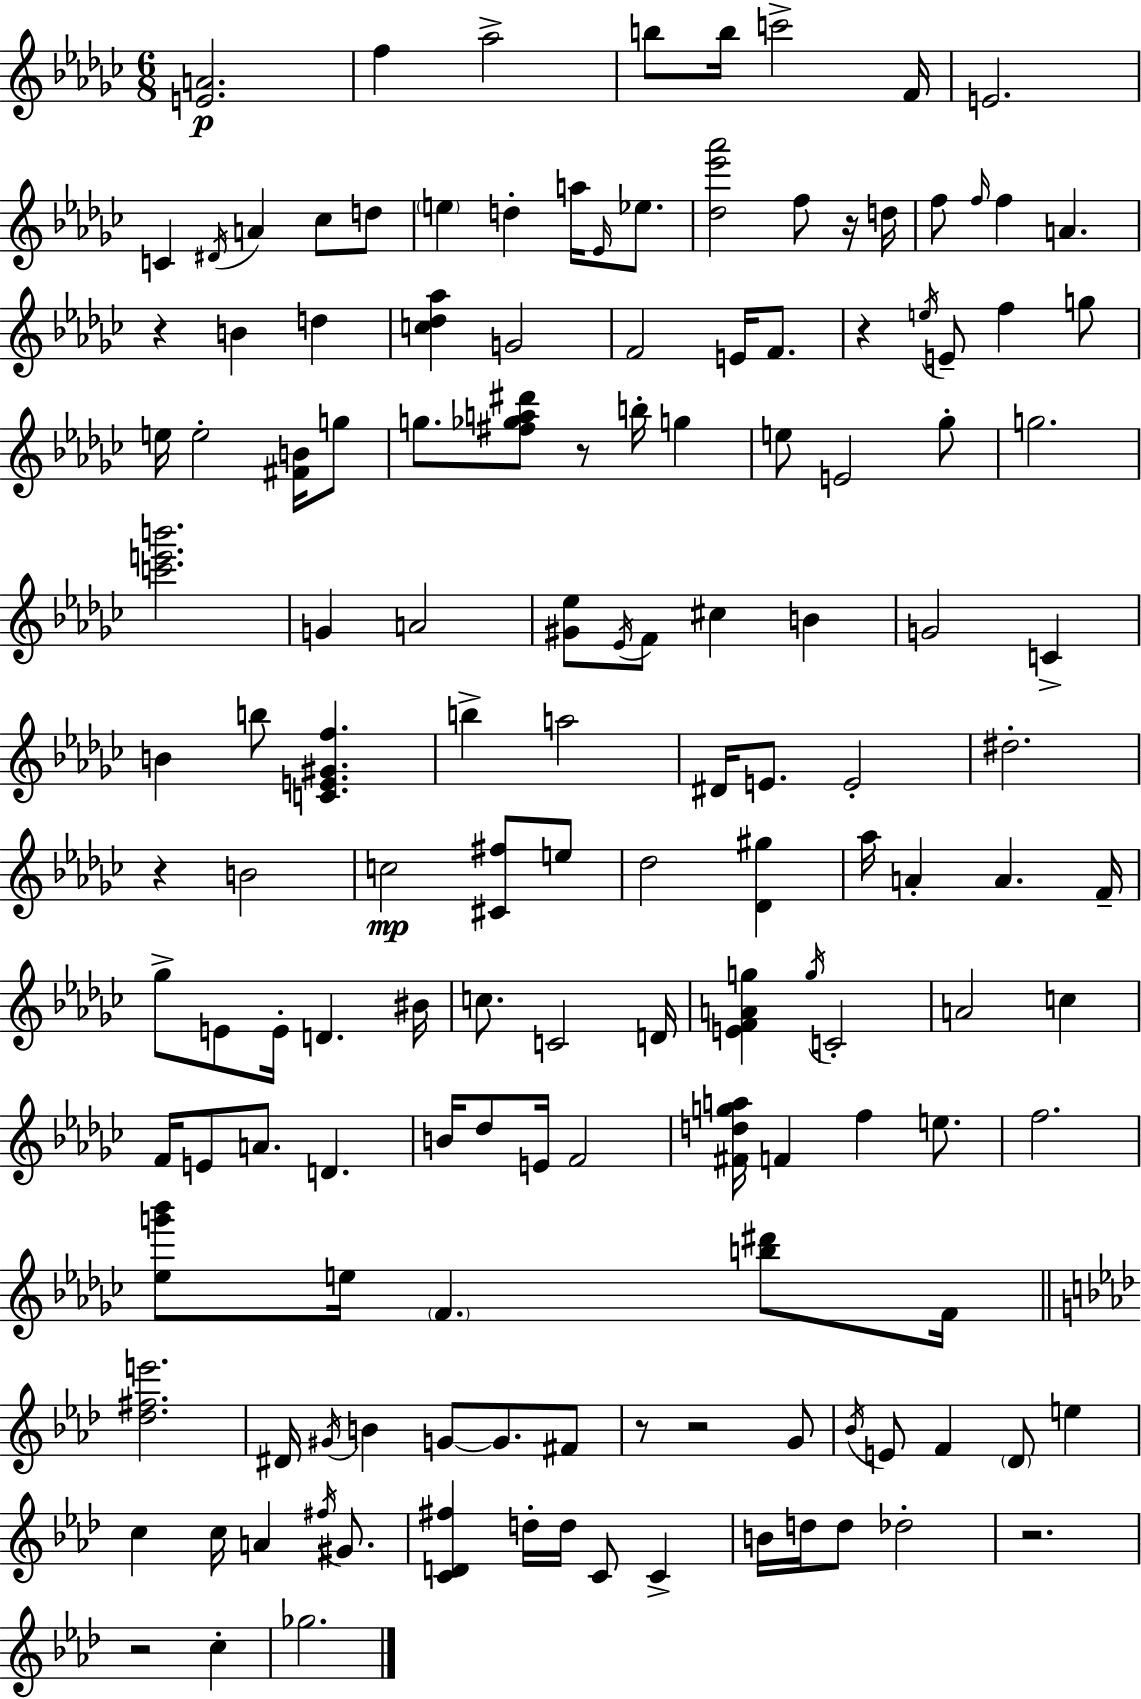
{
  \clef treble
  \numericTimeSignature
  \time 6/8
  \key ees \minor
  <e' a'>2.\p | f''4 aes''2-> | b''8 b''16 c'''2-> f'16 | e'2. | \break c'4 \acciaccatura { dis'16 } a'4 ces''8 d''8 | \parenthesize e''4 d''4-. a''16 \grace { ees'16 } ees''8. | <des'' ees''' aes'''>2 f''8 r16 d''16 | f''8 \grace { f''16 } f''4 a'4. | \break r4 b'4 d''4 | <c'' des'' aes''>4 g'2 | f'2 e'16 f'8. | r4 \acciaccatura { e''16 } e'8-- f''4 g''8 | \break e''16 e''2-. <fis' b'>16 g''8 | g''8. <fis'' ges'' a'' dis'''>8 r8 b''16-. g''4 | e''8 e'2 ges''8-. | g''2. | \break <c''' e''' b'''>2. | g'4 a'2 | <gis' ees''>8 \acciaccatura { ees'16 } f'8 cis''4 b'4 | g'2 c'4-> | \break b'4 b''8 <c' e' gis' f''>4. | b''4-> a''2 | dis'16 e'8. e'2-. | dis''2.-. | \break r4 b'2 | c''2\mp <cis' fis''>8 e''8 | des''2 <des' gis''>4 | aes''16 a'4-. a'4. f'16-- | \break ges''8-> e'8 e'16-. d'4. bis'16 | c''8. c'2 d'16 | <e' f' a' g''>4 \acciaccatura { g''16 } c'2-. | a'2 c''4 | \break f'16 e'8 a'8. d'4. | b'16 des''8 e'16 f'2 | <fis' d'' g'' a''>16 f'4 f''4 e''8. | f''2. | \break <ees'' g''' bes'''>8 e''16 \parenthesize f'4. <b'' dis'''>8 f'16 | \bar "||" \break \key aes \major <des'' fis'' e'''>2. | dis'16 \acciaccatura { gis'16 } b'4 g'8~ g'8. fis'8 | r8 r2 g'8 | \acciaccatura { bes'16 } e'8 f'4 \parenthesize des'8 e''4 | \break c''4 c''16 a'4 \acciaccatura { fis''16 } gis'8. | <c' d' fis''>4 d''16-. d''16 c'8 c'4-> | b'16 d''16 d''8 des''2-. | r2. | \break r2 c''4-. | ges''2. | \bar "|."
}